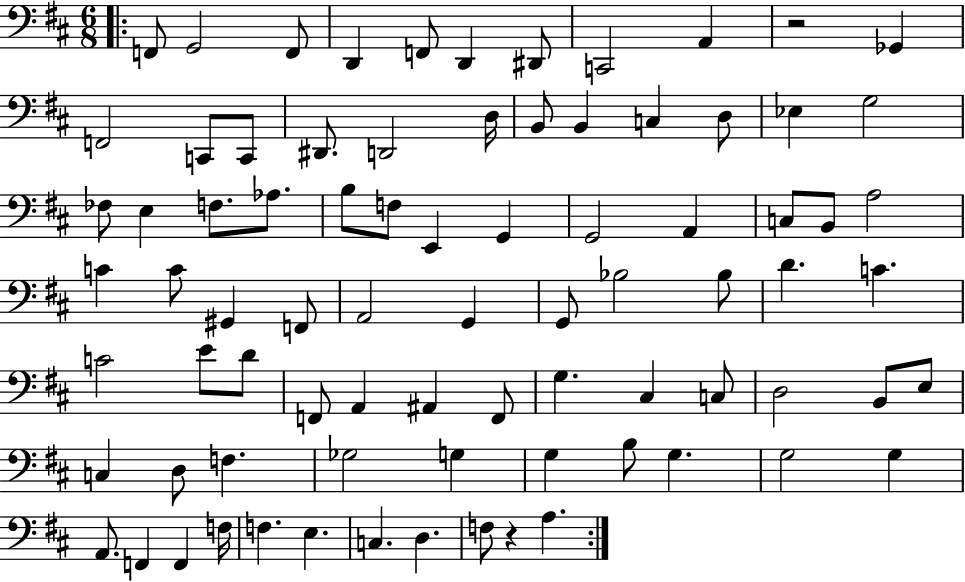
F2/e G2/h F2/e D2/q F2/e D2/q D#2/e C2/h A2/q R/h Gb2/q F2/h C2/e C2/e D#2/e. D2/h D3/s B2/e B2/q C3/q D3/e Eb3/q G3/h Fb3/e E3/q F3/e. Ab3/e. B3/e F3/e E2/q G2/q G2/h A2/q C3/e B2/e A3/h C4/q C4/e G#2/q F2/e A2/h G2/q G2/e Bb3/h Bb3/e D4/q. C4/q. C4/h E4/e D4/e F2/e A2/q A#2/q F2/e G3/q. C#3/q C3/e D3/h B2/e E3/e C3/q D3/e F3/q. Gb3/h G3/q G3/q B3/e G3/q. G3/h G3/q A2/e. F2/q F2/q F3/s F3/q. E3/q. C3/q. D3/q. F3/e R/q A3/q.